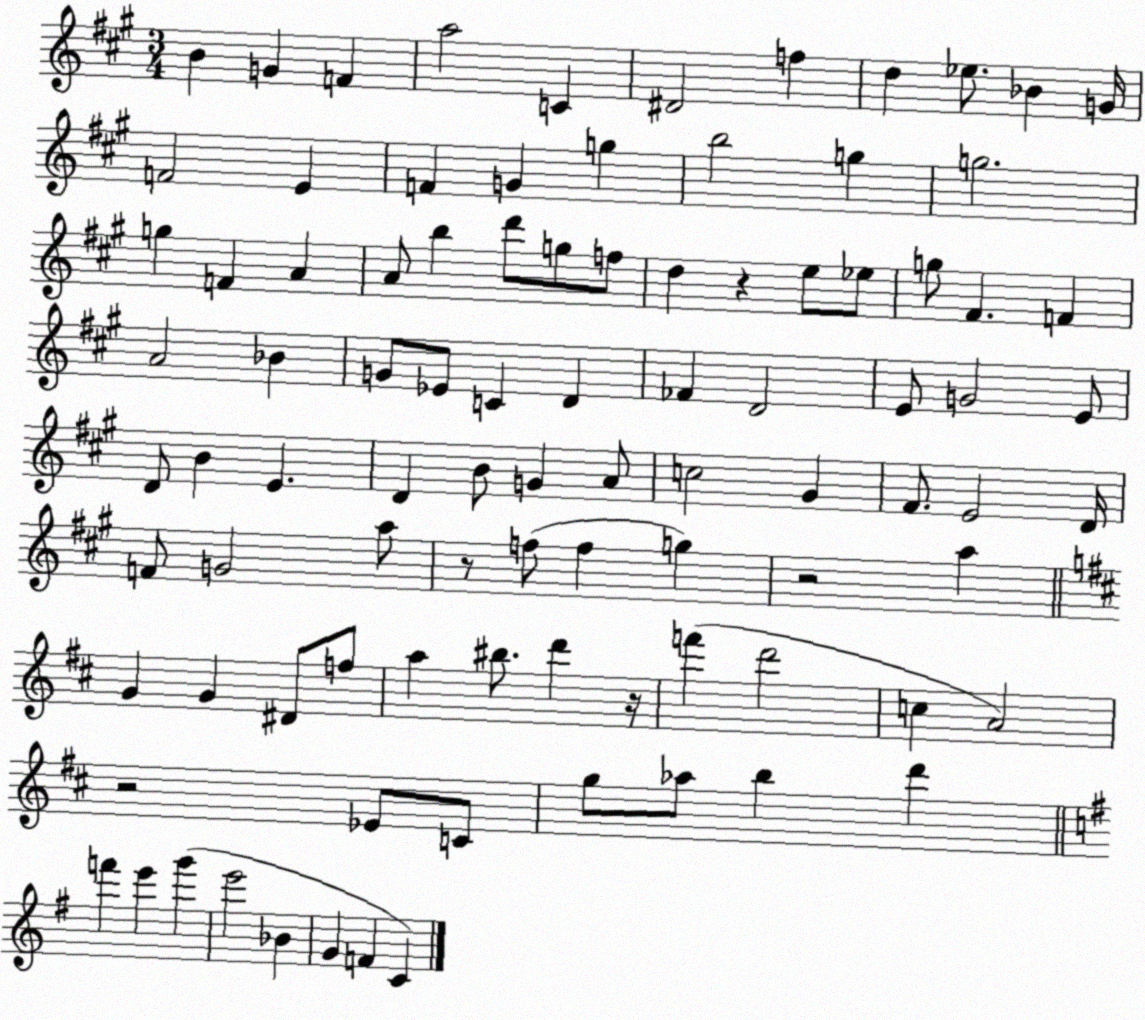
X:1
T:
M:3/4
L:1/8
K:A
B2 =G2 =F2 | a4 =C2 | ^D4 =f2 | d2 _e3/2 _B2 =G/2 |
=F4 E2 | =F2 =G2 =g2 | b4 =g2 | =g6 |
=g2 =F2 A2 | A b2 d' =g =f | d2 z2 e _e | =g F3 =F2 |
A4 _B2 | =G _E =C2 D2 | _F2 D4 | E =G4 E |
D B2 E3 | D2 B =G2 A | =c4 G2 | F3/2 E4 D/2 |
=F =G4 a | z (=f =f2 =g2) | z4 a2 ||
K:Bm
G2 G2 ^D =f | a2 ^b3/2 d'2 z/2 | (=f'2 d'4 | =c2 A4) |
z4 _E =C | g _a b2 d'2 ||
K:G
=f'2 e'2 (g'2 | e'4 _B2 | G2 =F2 C2) |]